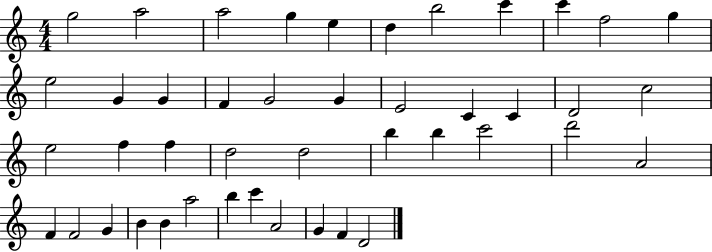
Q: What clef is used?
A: treble